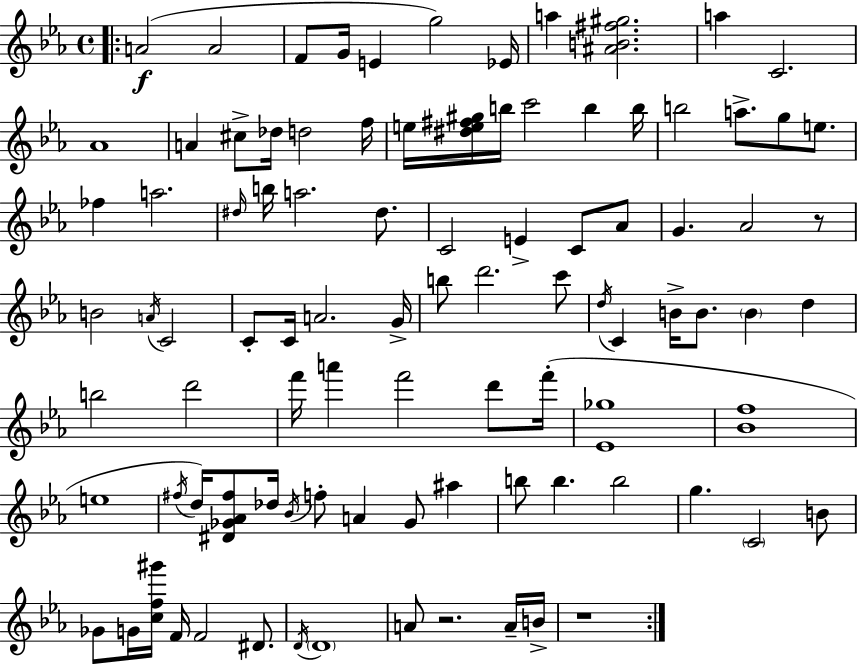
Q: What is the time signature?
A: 4/4